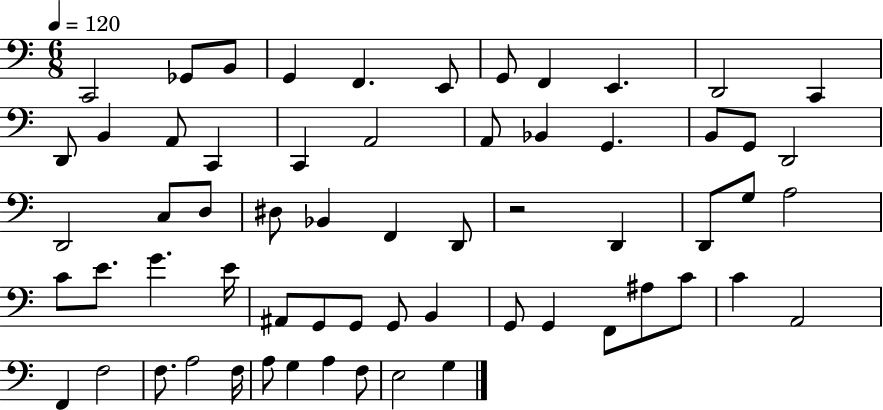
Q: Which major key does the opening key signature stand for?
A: C major